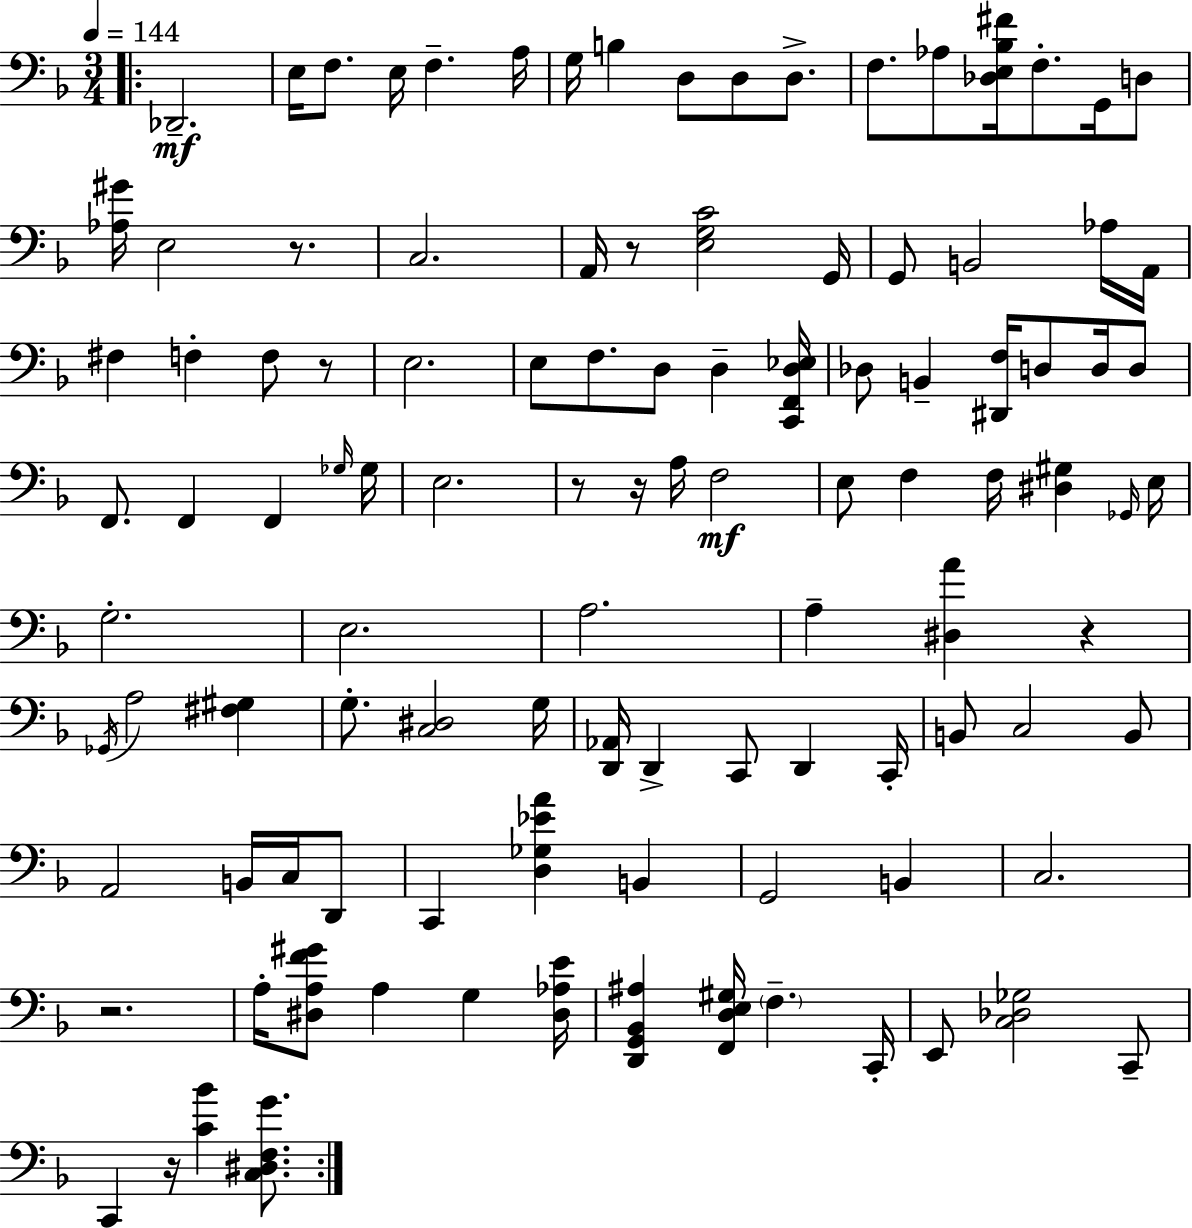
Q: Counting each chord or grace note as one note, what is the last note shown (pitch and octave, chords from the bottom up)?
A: [C3,D#3,F3,G4]